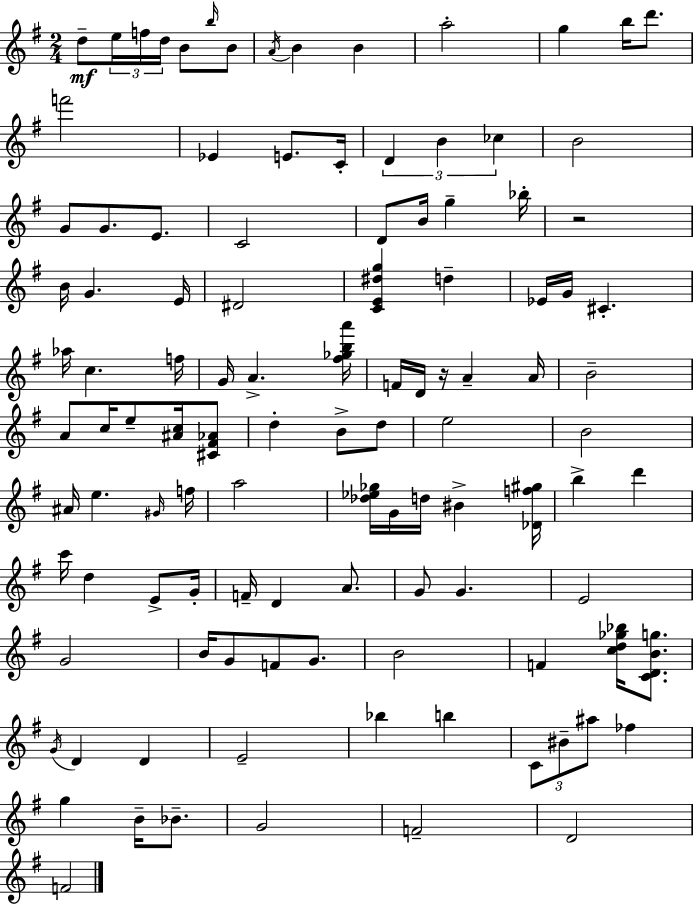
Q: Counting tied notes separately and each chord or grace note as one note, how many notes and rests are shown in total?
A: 110